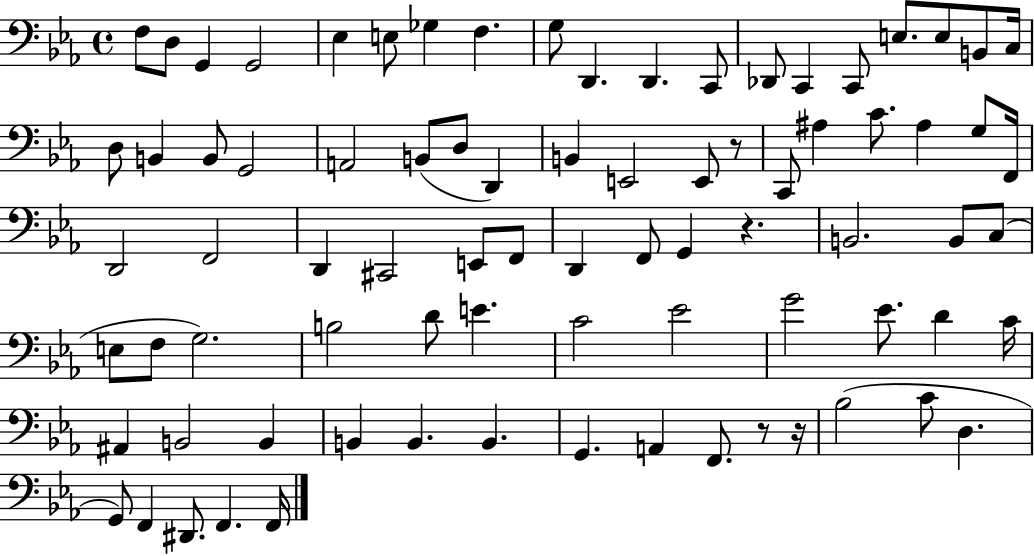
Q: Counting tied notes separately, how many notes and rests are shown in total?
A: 81